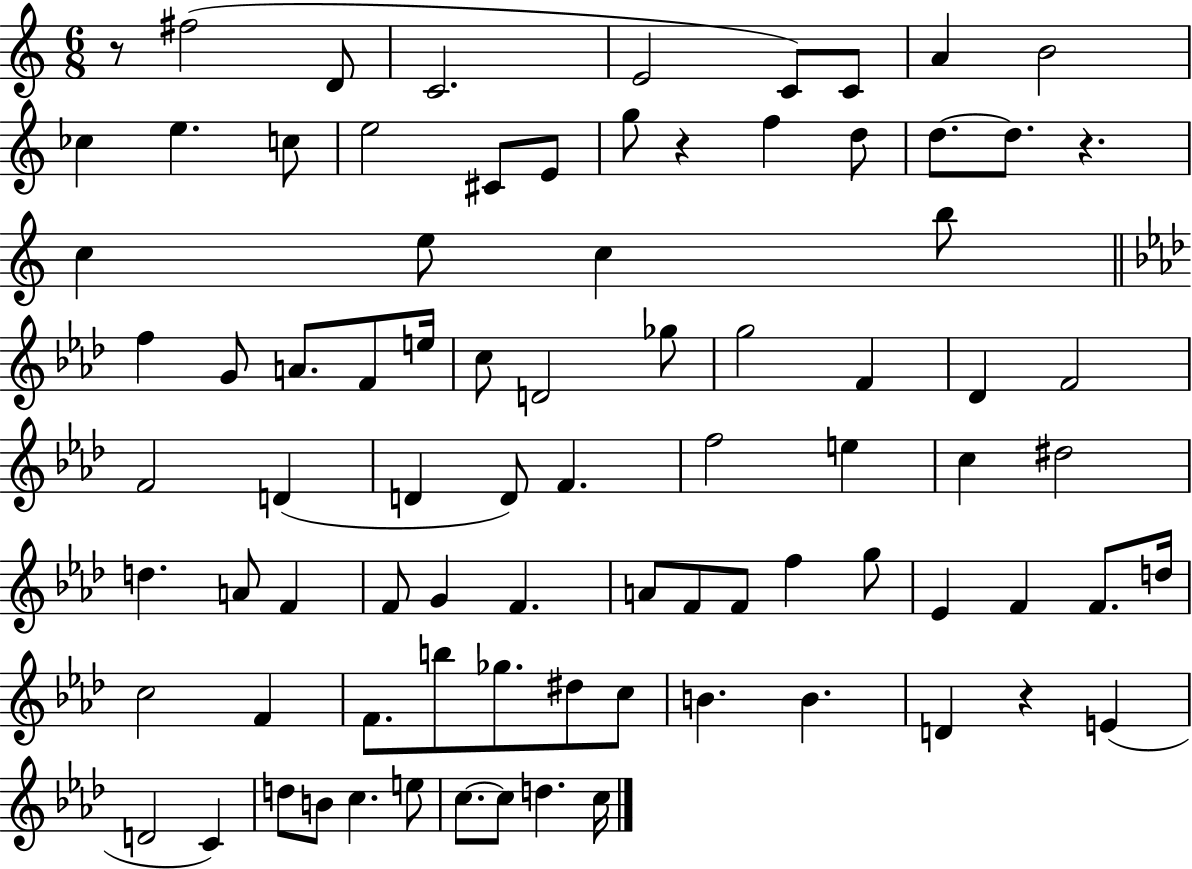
X:1
T:
M:6/8
L:1/8
K:C
z (^f4 D | C6 | E4 C) C | A2 B4 |
_c2 e3 =c | e4 ^C E | g z2 f2 d | d3/2- d3/2 z3 |
c2 e c2 b ||
K:Ab
f2 G =A3/2 F =e/2 | c =D4 _g | g4 F2 | D2 F4 |
F4 (=D2 | =D2 =D) F3 | f4 =e2 | c2 ^d4 |
=d3 =A F2 | F G2 F3 | =A F F f2 g | E2 F2 F3/2 =d/2 |
c4 F2 | F3/2 =b _g3/2 ^d c | =B3 =B3 | =D2 z2 (=E2 |
=D4 C2) | =d =B c3 =e | c3/2- c =d3 c/2 |]